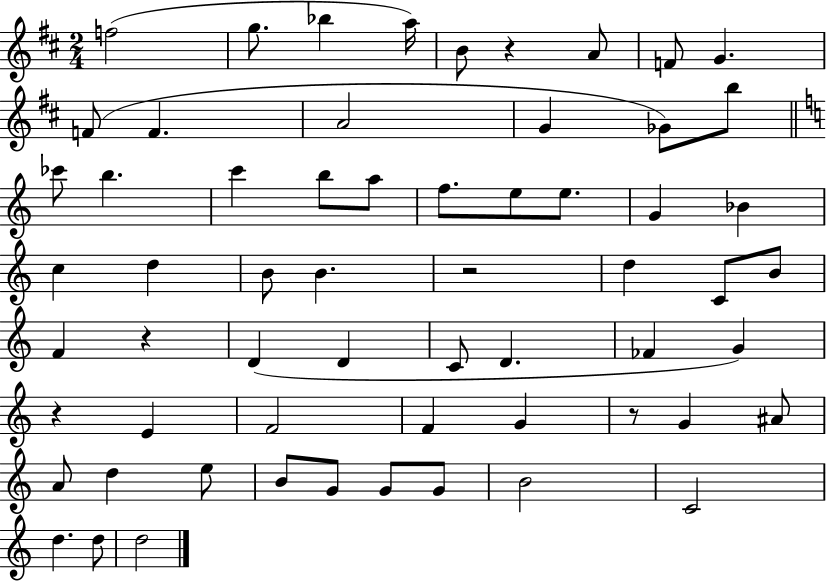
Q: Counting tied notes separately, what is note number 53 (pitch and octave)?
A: C4